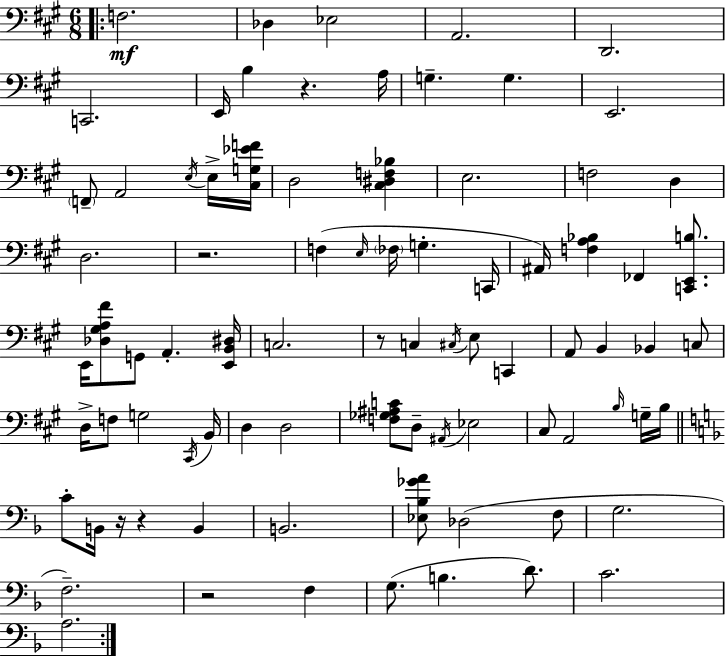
X:1
T:
M:6/8
L:1/8
K:A clef=bass
|: !mf!=F,6 | _D,2 _E,4 | A,,6 | D,,6 |
=C,,6 | E,,/2 B,2 z3 A,/2 | !tenuto!=G,3 =G,3 | E,,6 |
!tenuto!=F,, A,,4 {/E,/2} !accent!E,/2 [C,=G,_E=F]/2 | D,4 [C,^D,=F,_B,]2 | E,6 | =F,4 D,2 |
D,6 | z6 | (=F,2 {E,/2} _F,/2 .=G,3 =C,,/2 | ^A,,/2) [=F,=A,_B,]2 _F,,2 [=C,,E,,=B,]3/2 |
E,,/2 [_D,G,A,F] =G,, .A,,3 [E,,B,,^D,]/2 | =C,6 | z =C,2 {/^C,/2} E, =C,,2 | A,, B,,2 _B,,2 =C, |
!accent!D,/2 =F, =G,4 {/C,,/2} B,,/2 | D,2 D,4 | [=F,_G,^A,=C] !tenuto!D, {/^A,,/2} _E,4 | C, A,,4 {B,/2} !tenuto!=G,/2 B,/2 ||
K:F clef=bass
.C =B,,/2 z/2 z2 =B,,2 | =B,,6 | [_E,B,_GA] (_D,4 F, | G,6 |
!tenuto!F,6) | z4 F,2 | (G,3/2 =B,3 D3/2) | C6 |
A,6 :|